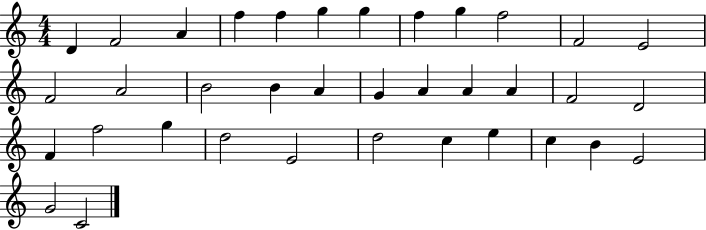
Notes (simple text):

D4/q F4/h A4/q F5/q F5/q G5/q G5/q F5/q G5/q F5/h F4/h E4/h F4/h A4/h B4/h B4/q A4/q G4/q A4/q A4/q A4/q F4/h D4/h F4/q F5/h G5/q D5/h E4/h D5/h C5/q E5/q C5/q B4/q E4/h G4/h C4/h